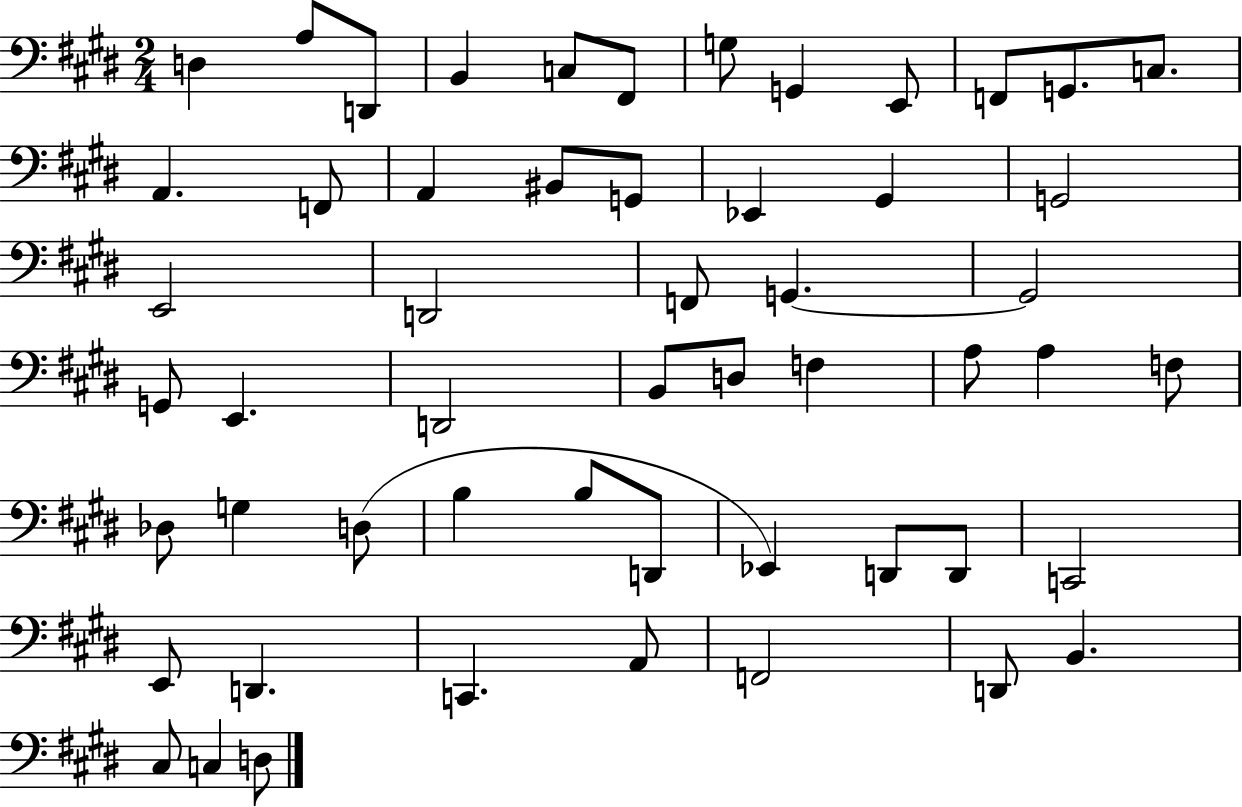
D3/q A3/e D2/e B2/q C3/e F#2/e G3/e G2/q E2/e F2/e G2/e. C3/e. A2/q. F2/e A2/q B#2/e G2/e Eb2/q G#2/q G2/h E2/h D2/h F2/e G2/q. G2/h G2/e E2/q. D2/h B2/e D3/e F3/q A3/e A3/q F3/e Db3/e G3/q D3/e B3/q B3/e D2/e Eb2/q D2/e D2/e C2/h E2/e D2/q. C2/q. A2/e F2/h D2/e B2/q. C#3/e C3/q D3/e